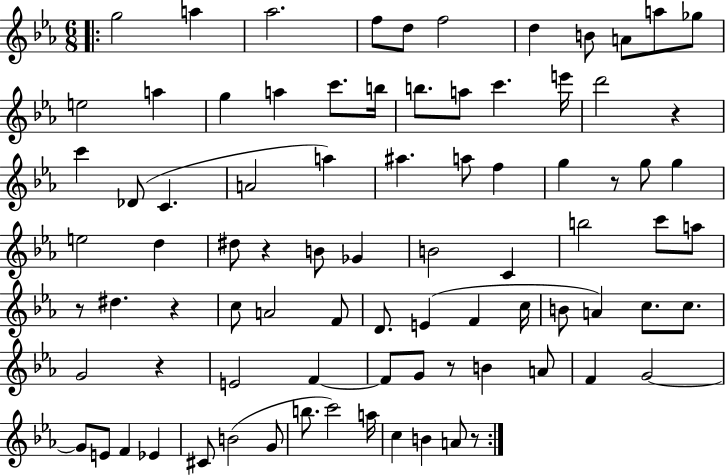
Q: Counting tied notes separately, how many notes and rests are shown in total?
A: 85